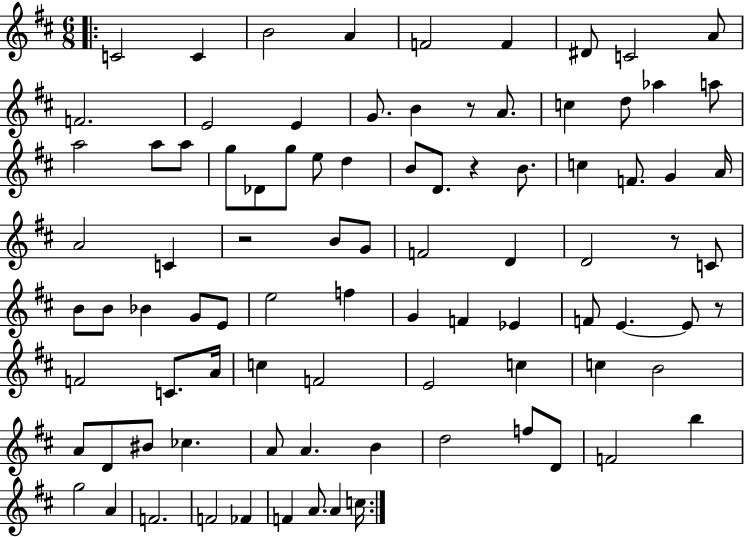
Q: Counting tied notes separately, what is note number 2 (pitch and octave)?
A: C4